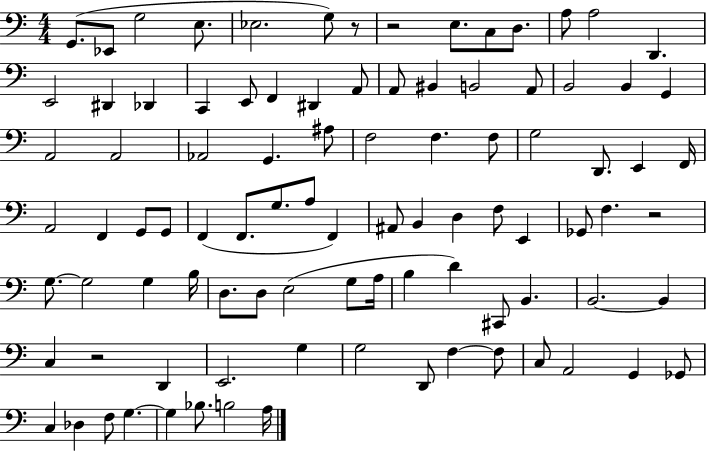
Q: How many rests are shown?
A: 4